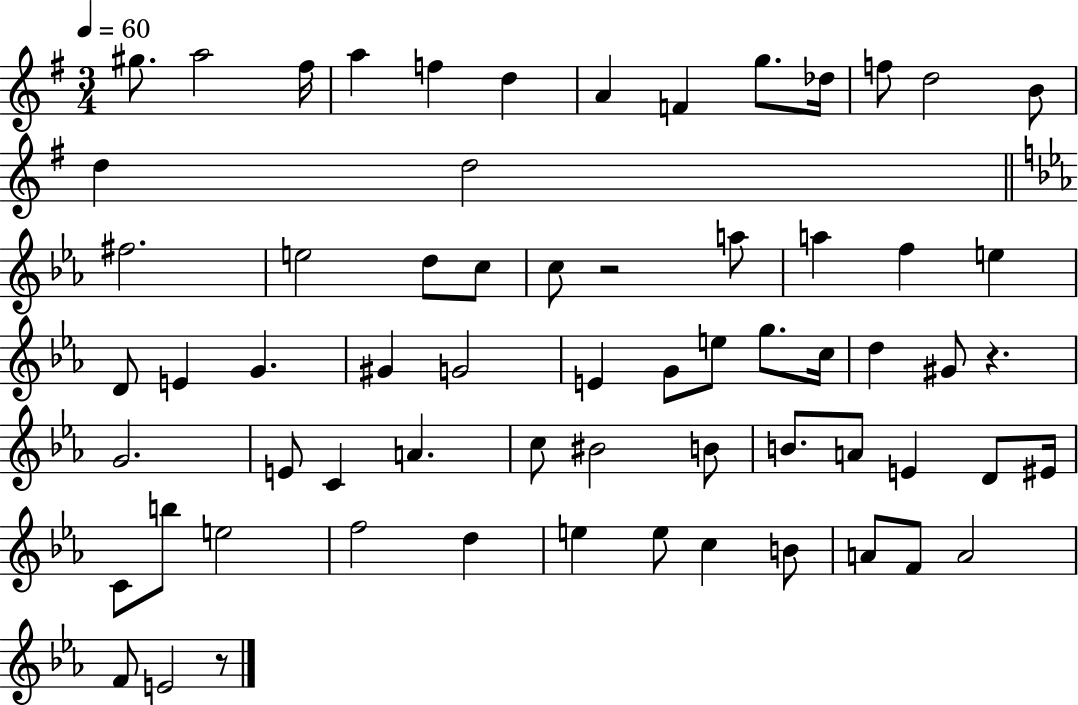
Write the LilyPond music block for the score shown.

{
  \clef treble
  \numericTimeSignature
  \time 3/4
  \key g \major
  \tempo 4 = 60
  gis''8. a''2 fis''16 | a''4 f''4 d''4 | a'4 f'4 g''8. des''16 | f''8 d''2 b'8 | \break d''4 d''2 | \bar "||" \break \key c \minor fis''2. | e''2 d''8 c''8 | c''8 r2 a''8 | a''4 f''4 e''4 | \break d'8 e'4 g'4. | gis'4 g'2 | e'4 g'8 e''8 g''8. c''16 | d''4 gis'8 r4. | \break g'2. | e'8 c'4 a'4. | c''8 bis'2 b'8 | b'8. a'8 e'4 d'8 eis'16 | \break c'8 b''8 e''2 | f''2 d''4 | e''4 e''8 c''4 b'8 | a'8 f'8 a'2 | \break f'8 e'2 r8 | \bar "|."
}